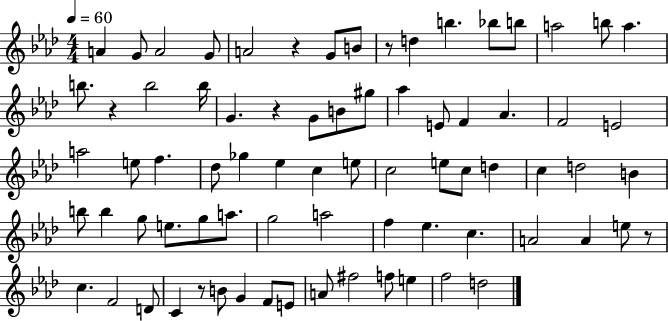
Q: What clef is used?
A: treble